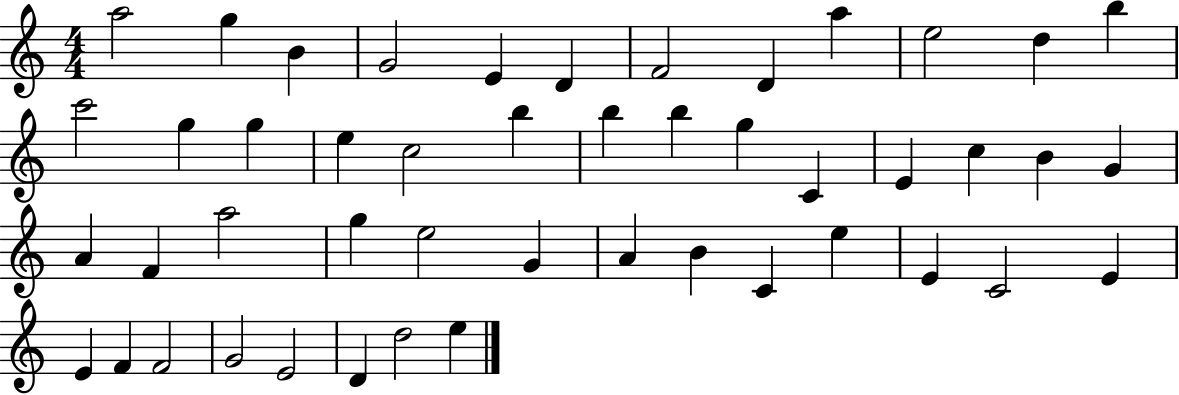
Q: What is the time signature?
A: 4/4